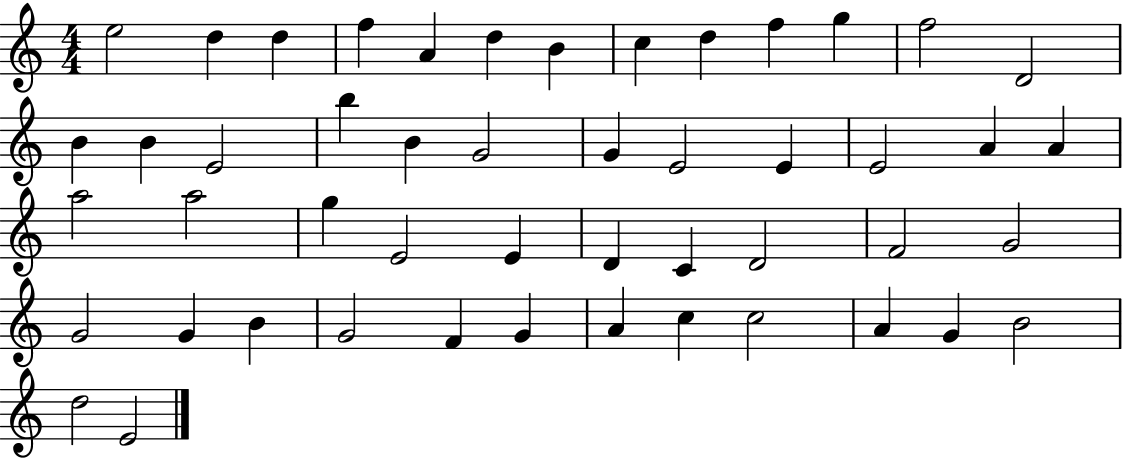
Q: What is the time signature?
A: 4/4